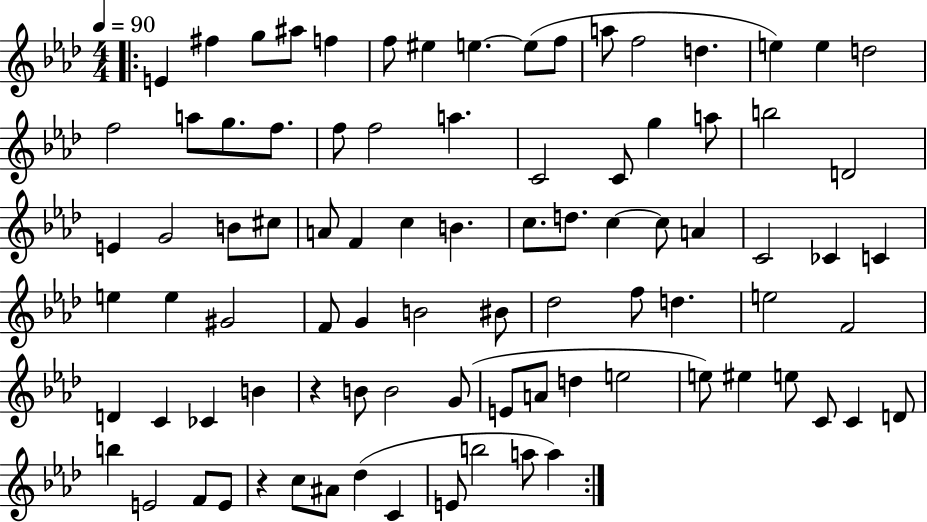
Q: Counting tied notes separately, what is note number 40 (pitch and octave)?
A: C5